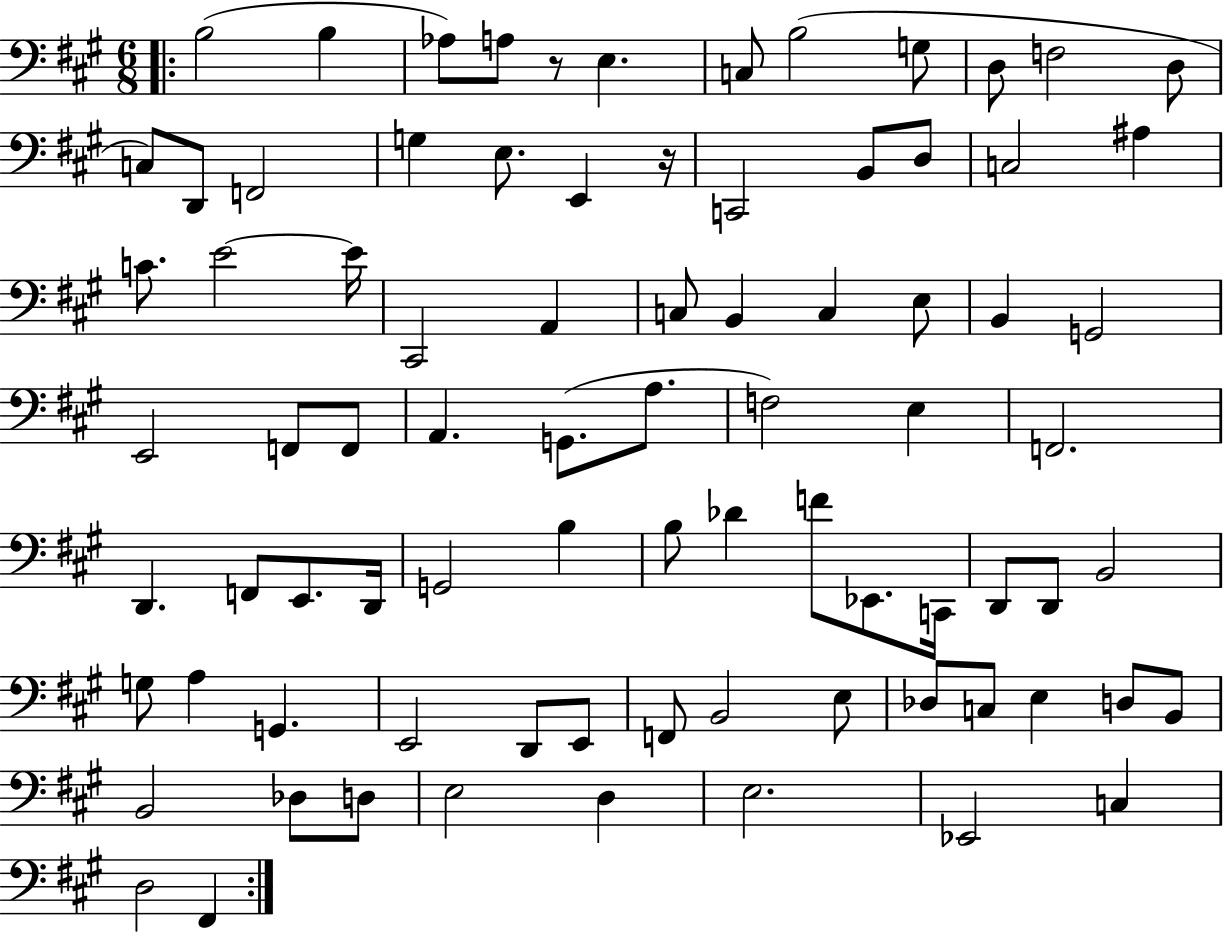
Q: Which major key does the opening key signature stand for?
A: A major